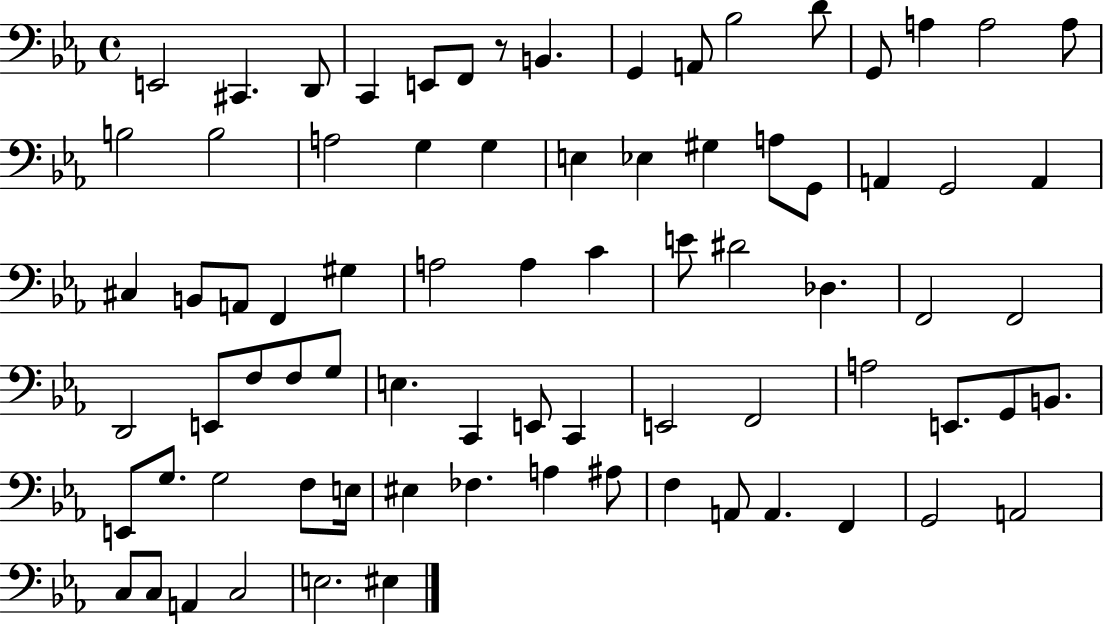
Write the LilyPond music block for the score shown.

{
  \clef bass
  \time 4/4
  \defaultTimeSignature
  \key ees \major
  e,2 cis,4. d,8 | c,4 e,8 f,8 r8 b,4. | g,4 a,8 bes2 d'8 | g,8 a4 a2 a8 | \break b2 b2 | a2 g4 g4 | e4 ees4 gis4 a8 g,8 | a,4 g,2 a,4 | \break cis4 b,8 a,8 f,4 gis4 | a2 a4 c'4 | e'8 dis'2 des4. | f,2 f,2 | \break d,2 e,8 f8 f8 g8 | e4. c,4 e,8 c,4 | e,2 f,2 | a2 e,8. g,8 b,8. | \break e,8 g8. g2 f8 e16 | eis4 fes4. a4 ais8 | f4 a,8 a,4. f,4 | g,2 a,2 | \break c8 c8 a,4 c2 | e2. eis4 | \bar "|."
}